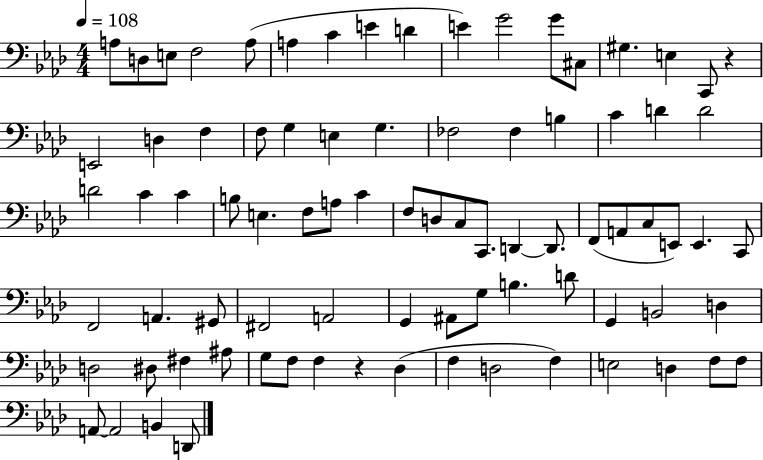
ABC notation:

X:1
T:
M:4/4
L:1/8
Q:1/4=108
K:Ab clef=bass
=A, =D, =E, F,4 (=A, | =A,2 C2 =E2 =D2 | =E2) G4 G ^C, | ^G,3 =E,2 C,, z2 |
=E,,4 =D,2 F,2 | F, G,2 =E,2 G,3 | _F,4 _F,2 =B,2 | C2 =D2 =D4 |
=D4 C2 C2 | =B, =E,3 F, =A, C2 | F, =D, C, C,,3/2 =D,,2- =D,,3/2 | (F,, =A,, C, =E,,) =E,,3 C,, |
F,,4 =A,,3 ^G,, | ^F,,4 =A,,4 | G,,2 ^A,, G, =B,3 =D | G,,2 =B,,4 =D,2 |
=D,4 ^D, ^F,2 ^A, | G, F, F,2 z2 (D,2 | F,2 =D,4 F,2) | =E,4 =D,2 F, F, |
=A,,- =A,,4 =B,,2 =D,, |]